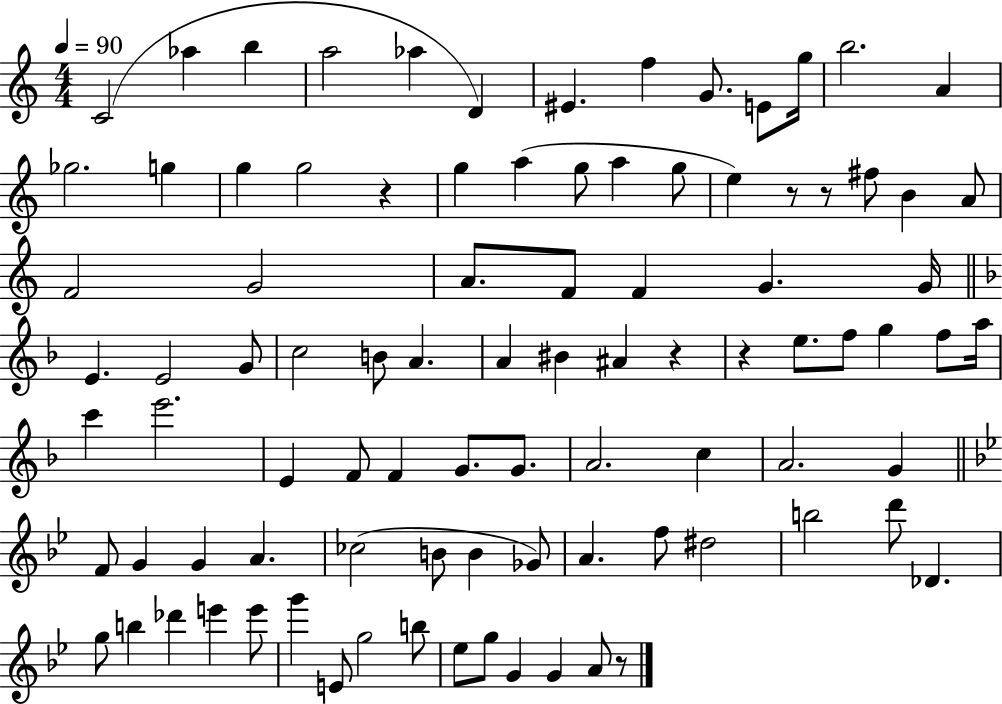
C4/h Ab5/q B5/q A5/h Ab5/q D4/q E#4/q. F5/q G4/e. E4/e G5/s B5/h. A4/q Gb5/h. G5/q G5/q G5/h R/q G5/q A5/q G5/e A5/q G5/e E5/q R/e R/e F#5/e B4/q A4/e F4/h G4/h A4/e. F4/e F4/q G4/q. G4/s E4/q. E4/h G4/e C5/h B4/e A4/q. A4/q B#4/q A#4/q R/q R/q E5/e. F5/e G5/q F5/e A5/s C6/q E6/h. E4/q F4/e F4/q G4/e. G4/e. A4/h. C5/q A4/h. G4/q F4/e G4/q G4/q A4/q. Cb5/h B4/e B4/q Gb4/e A4/q. F5/e D#5/h B5/h D6/e Db4/q. G5/e B5/q Db6/q E6/q E6/e G6/q E4/e G5/h B5/e Eb5/e G5/e G4/q G4/q A4/e R/e